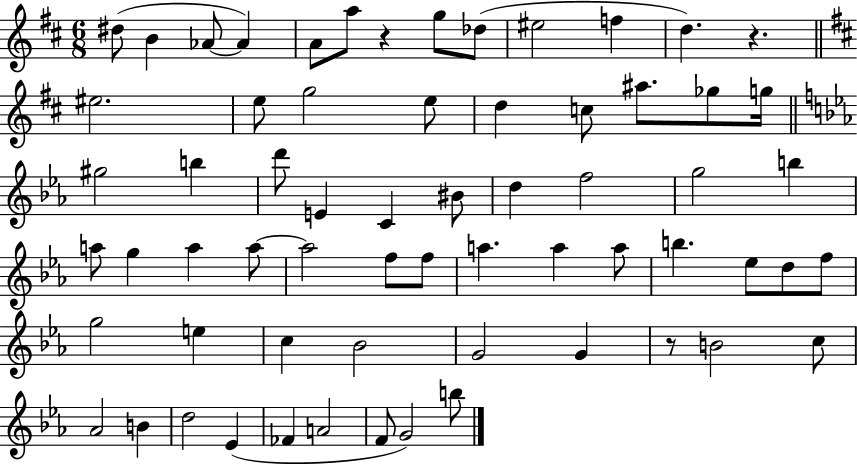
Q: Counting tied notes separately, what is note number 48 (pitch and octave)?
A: Bb4